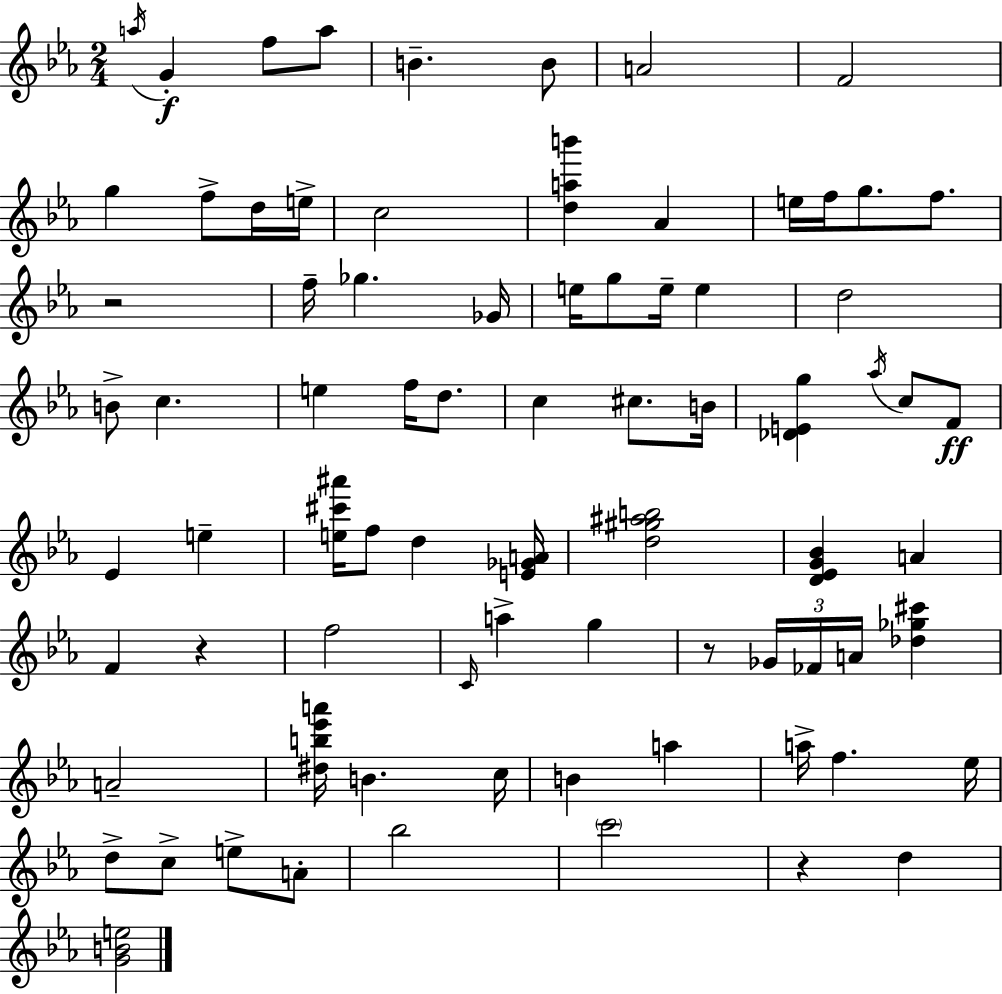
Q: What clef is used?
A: treble